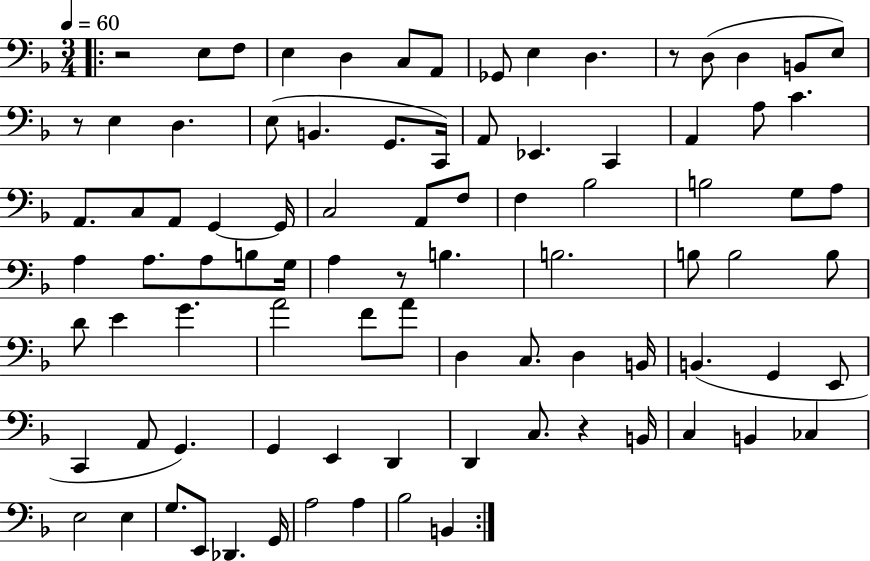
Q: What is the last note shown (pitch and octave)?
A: B2